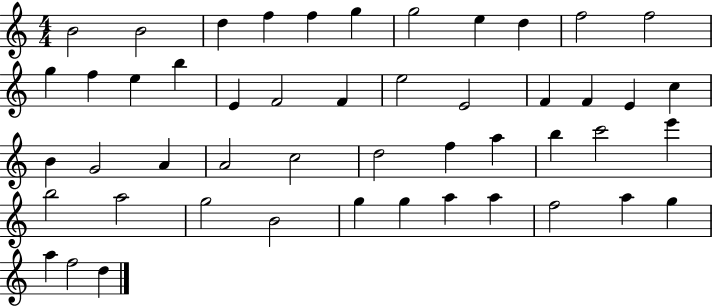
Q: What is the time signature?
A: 4/4